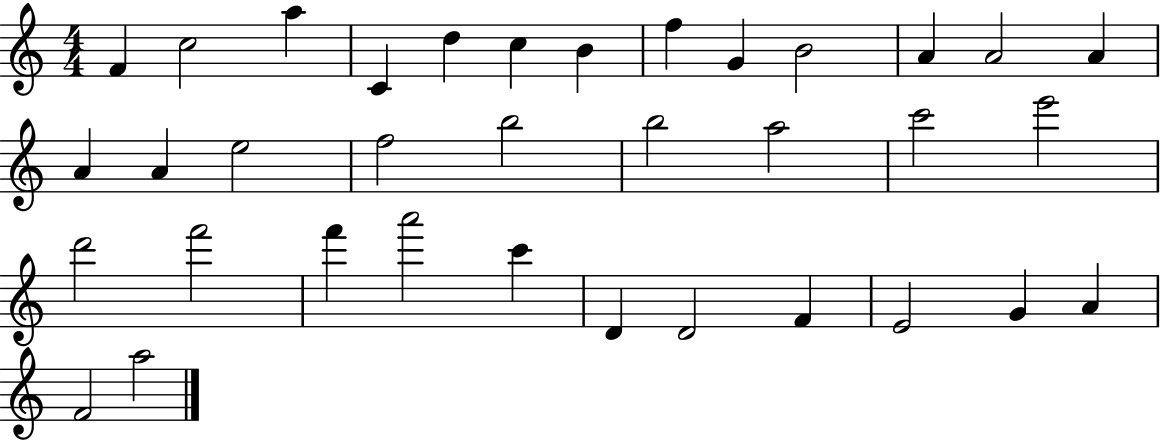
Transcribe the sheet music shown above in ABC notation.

X:1
T:
M:4/4
L:1/8
K:C
F2 c4 a2 | C2 d2 c2 B2 | f2 G2 B4 | A2 A4 A2 |
A2 A2 e4 | f4 b4 | b4 a4 | c'4 e'4 |
d'4 f'4 | f'2 a'4 c'2 | D2 D4 F2 | E4 G2 A2 |
F4 a4 |]